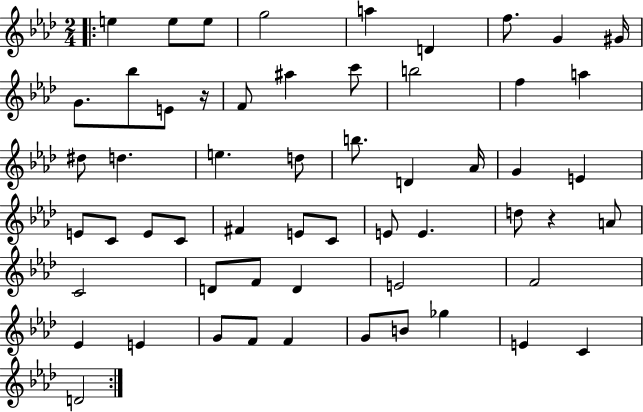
X:1
T:
M:2/4
L:1/8
K:Ab
|: =e2 =e =e | g4 | =a2 =D2 | f3/2 G2 ^G/2 |
G3/2 b =E z/2 | F ^a2 c' | =b4 | f2 =a2 |
^d =d3 | =e3 =d | =b3/2 =D2 A/2 | G2 =E2 |
=E C =E C | ^F2 =E C | =E =E3 | =d z2 =A |
C4 | =D F =D2 | =E4 | F4 |
E2 =E2 | G F F2 | G =B _g2 | =E2 C2 |
=D4 :|